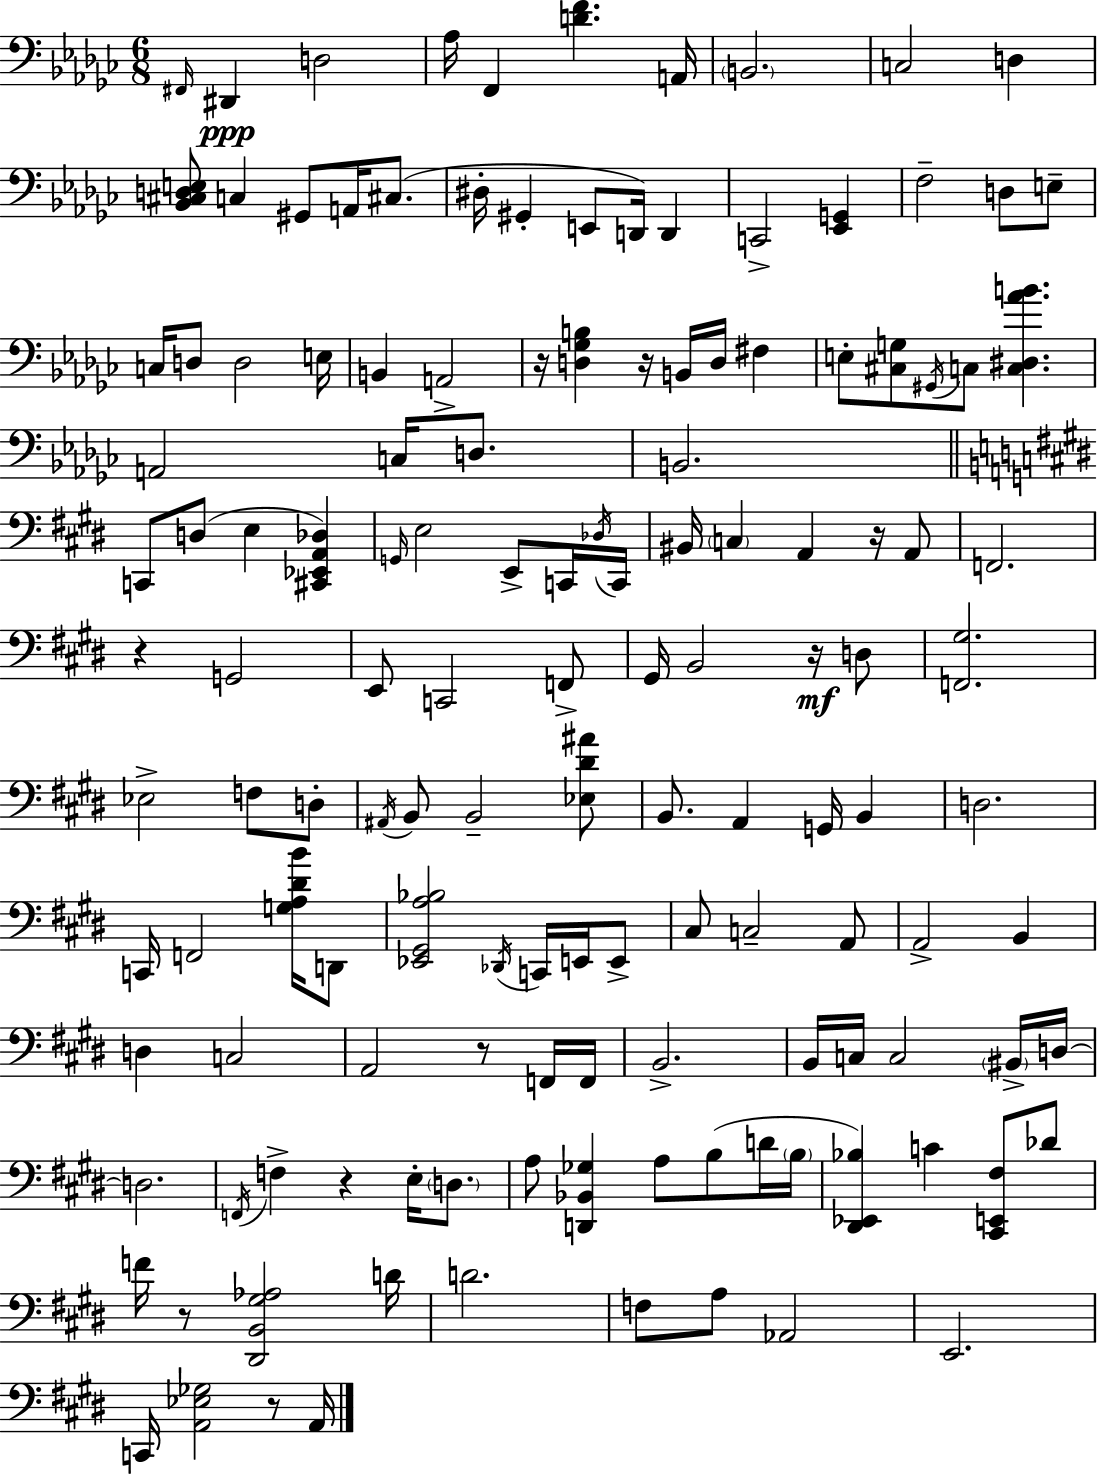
{F#2/s} D#2/q D3/h Ab3/s F2/q [D4,F4]/q. A2/s B2/h. C3/h D3/q [Bb2,C#3,D3,E3]/e C3/q G#2/e A2/s C#3/e. D#3/s G#2/q E2/e D2/s D2/q C2/h [Eb2,G2]/q F3/h D3/e E3/e C3/s D3/e D3/h E3/s B2/q A2/h R/s [D3,Gb3,B3]/q R/s B2/s D3/s F#3/q E3/e [C#3,G3]/e {G#2/s} C3/e [C3,D#3,Ab4,B4]/q. A2/h C3/s D3/e. B2/h. C2/e D3/e E3/q [C#2,Eb2,A2,Db3]/q {G2/s} E3/h E2/e C2/s {Db3/s} C2/s B#2/s C3/q A2/q R/s A2/e F2/h. R/q G2/h E2/e C2/h F2/e G#2/s B2/h R/s D3/e [F2,G#3]/h. Eb3/h F3/e D3/e {A#2/s} B2/e B2/h [Eb3,D#4,A#4]/e B2/e. A2/q G2/s B2/q D3/h. C2/s F2/h [G3,A3,D#4,B4]/s D2/e [Eb2,G#2,A3,Bb3]/h {Db2/s} C2/s E2/s E2/e C#3/e C3/h A2/e A2/h B2/q D3/q C3/h A2/h R/e F2/s F2/s B2/h. B2/s C3/s C3/h B#2/s D3/s D3/h. {F2/s} F3/q R/q E3/s D3/e. A3/e [D2,Bb2,Gb3]/q A3/e B3/e D4/s B3/s [D#2,Eb2,Bb3]/q C4/q [C#2,E2,F#3]/e Db4/e F4/s R/e [D#2,B2,G#3,Ab3]/h D4/s D4/h. F3/e A3/e Ab2/h E2/h. C2/s [A2,Eb3,Gb3]/h R/e A2/s